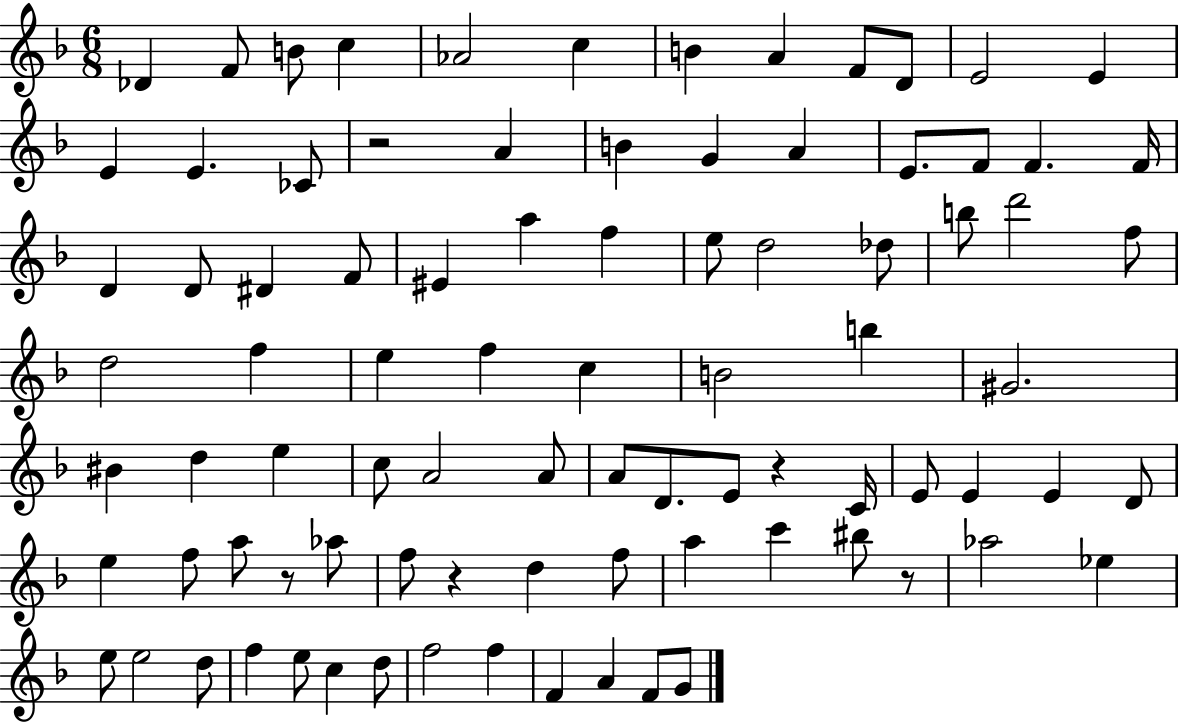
{
  \clef treble
  \numericTimeSignature
  \time 6/8
  \key f \major
  des'4 f'8 b'8 c''4 | aes'2 c''4 | b'4 a'4 f'8 d'8 | e'2 e'4 | \break e'4 e'4. ces'8 | r2 a'4 | b'4 g'4 a'4 | e'8. f'8 f'4. f'16 | \break d'4 d'8 dis'4 f'8 | eis'4 a''4 f''4 | e''8 d''2 des''8 | b''8 d'''2 f''8 | \break d''2 f''4 | e''4 f''4 c''4 | b'2 b''4 | gis'2. | \break bis'4 d''4 e''4 | c''8 a'2 a'8 | a'8 d'8. e'8 r4 c'16 | e'8 e'4 e'4 d'8 | \break e''4 f''8 a''8 r8 aes''8 | f''8 r4 d''4 f''8 | a''4 c'''4 bis''8 r8 | aes''2 ees''4 | \break e''8 e''2 d''8 | f''4 e''8 c''4 d''8 | f''2 f''4 | f'4 a'4 f'8 g'8 | \break \bar "|."
}